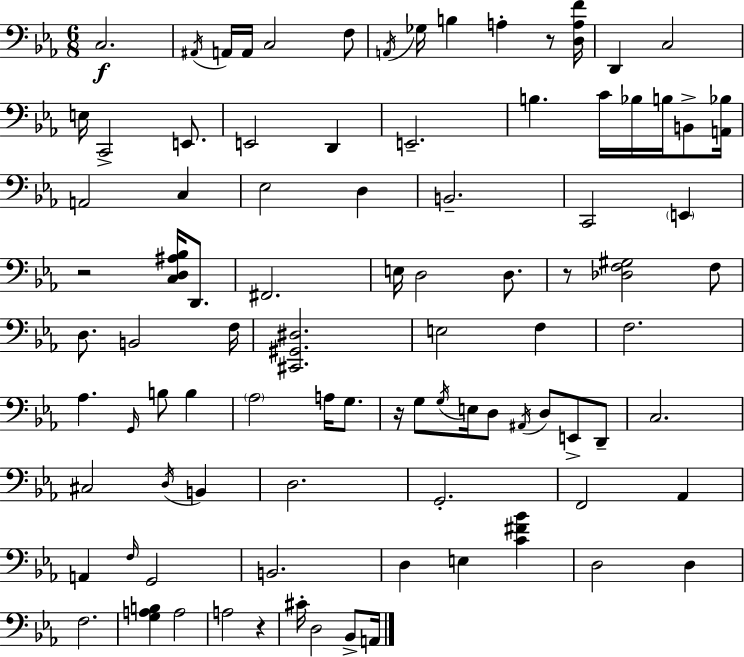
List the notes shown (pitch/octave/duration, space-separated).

C3/h. {A#2/s} A2/s A2/s C3/h F3/e {A2/s} Gb3/s B3/q A3/q R/e [D3,A3,F4]/s D2/q C3/h E3/s C2/h E2/e. E2/h D2/q E2/h. B3/q. C4/s Bb3/s B3/s B2/e [A2,Bb3]/s A2/h C3/q Eb3/h D3/q B2/h. C2/h E2/q R/h [C3,D3,A#3,Bb3]/s D2/e. F#2/h. E3/s D3/h D3/e. R/e [Db3,F3,G#3]/h F3/e D3/e. B2/h F3/s [C#2,G#2,D#3]/h. E3/h F3/q F3/h. Ab3/q. {G2/s} B3/e B3/q Ab3/h A3/s G3/e. R/s G3/e {G3/s} E3/s D3/e {A#2/s} D3/e E2/e D2/e C3/h. C#3/h {D3/s} B2/q D3/h. G2/h. F2/h Ab2/q A2/q {F3/s} G2/h B2/h. D3/q E3/q [C4,F#4,Bb4]/q D3/h D3/q F3/h. [G3,A3,B3]/q A3/h A3/h R/q C#4/s D3/h Bb2/e A2/s